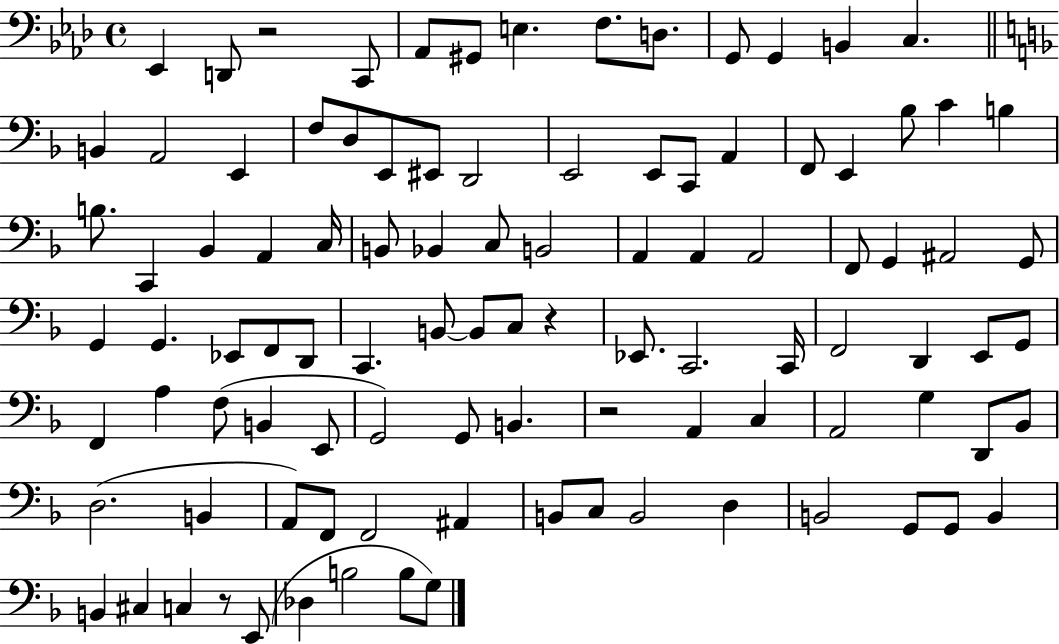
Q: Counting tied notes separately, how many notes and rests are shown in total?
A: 101